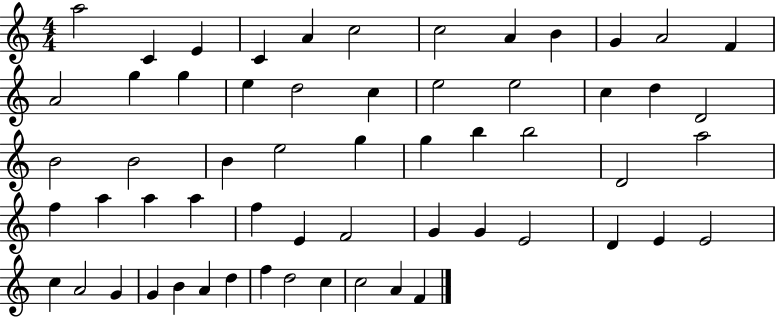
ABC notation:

X:1
T:
M:4/4
L:1/8
K:C
a4 C2 E2 | C2 A2 c4 | c4 A2 B2 | G2 A4 F2 |
A4 g2 g2 | e2 d4 c2 | e4 e4 | c2 d2 D4 |
B4 B4 | B2 e4 g2 | g2 b2 b4 | D4 a4 |
f2 a2 a2 a2 | f2 E2 F4 | G2 G2 E4 | D2 E2 E4 |
c2 A4 G2 | G2 B2 A2 d2 | f2 d4 c2 | c4 A2 F2 |]